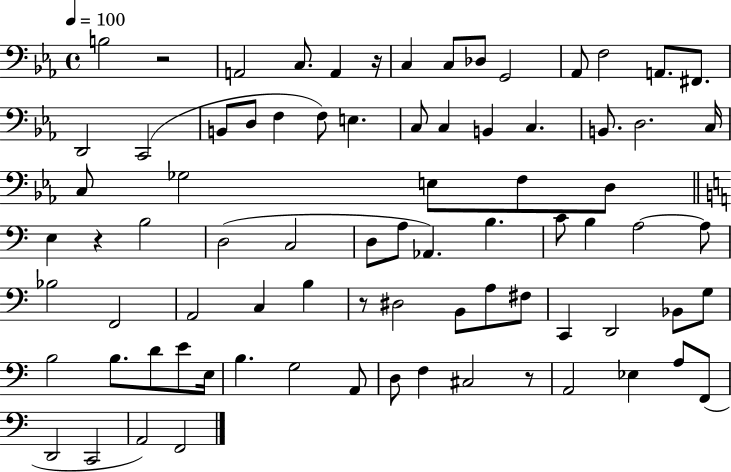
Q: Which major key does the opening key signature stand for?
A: Eb major